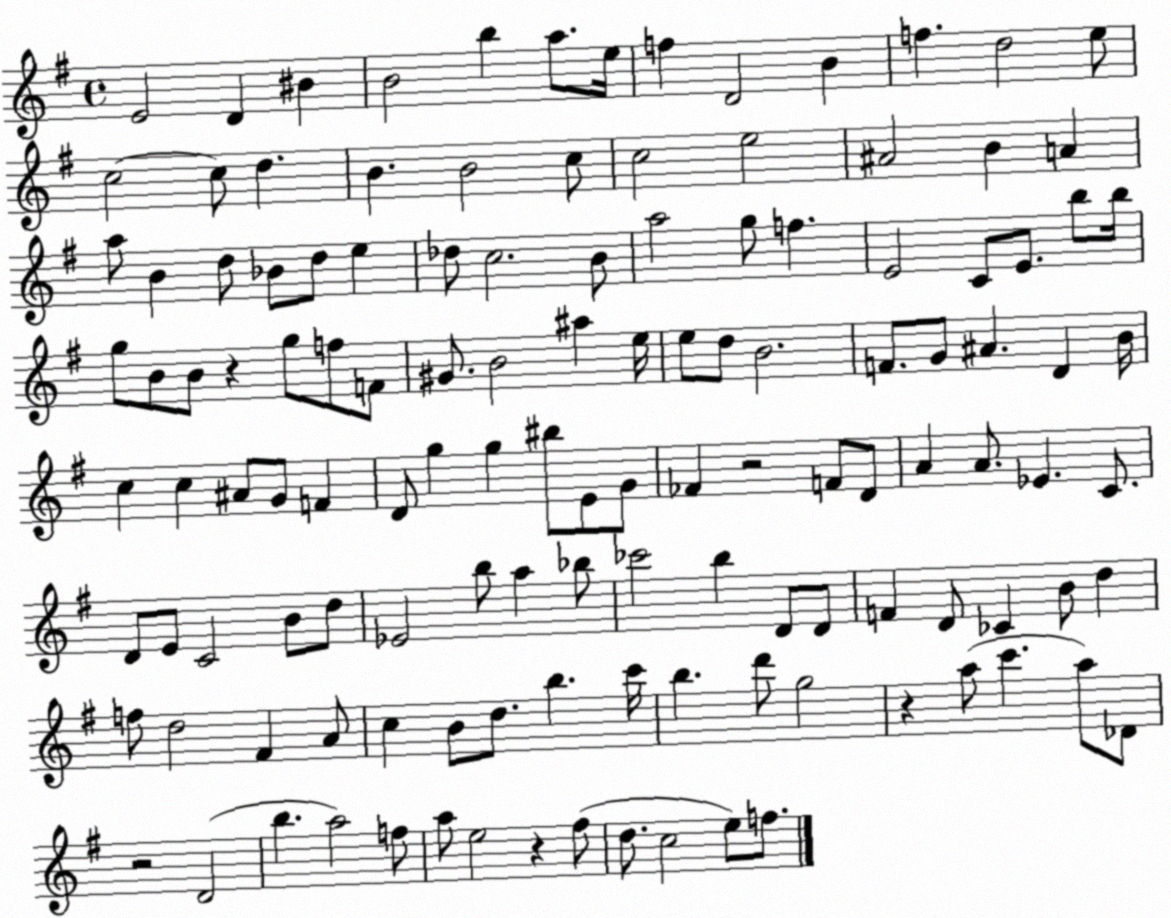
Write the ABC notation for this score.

X:1
T:
M:C
L:1/8
K:G
E4 D2 ^B2 | B4 b2 a3/2 e/2 | =f2 D4 B2 | =f3 d4 e |
c4- c d3 | B3 B4 c | c4 e4 | ^A4 B2 =A2 |
a B2 d _B d e2 | _d c6 B | a4 g =f3 | E4 C E3/2 b b/2 |
g B B z2 g =f =F | ^G3/2 B4 ^a2 e/2 | e d B6 | =F3/2 G ^A3 D2 B/2 |
c2 c2 ^A G =F2 | D g2 g2 ^b E G | _F2 z4 =F D | A2 A3/2 _E3 C3/2 |
D E C4 B d | _E4 b a2 _b | _c'4 b2 D D | =F2 D _C2 B d2 |
=f d4 ^F2 A | c2 B d3/2 b3 c'/2 | b3 d' g4 | z2 (a c'3 a) _D |
z4 (D4 | b3 a4) =f | a e4 z2 (f | d3/2 c4 e) =f3/2 |]